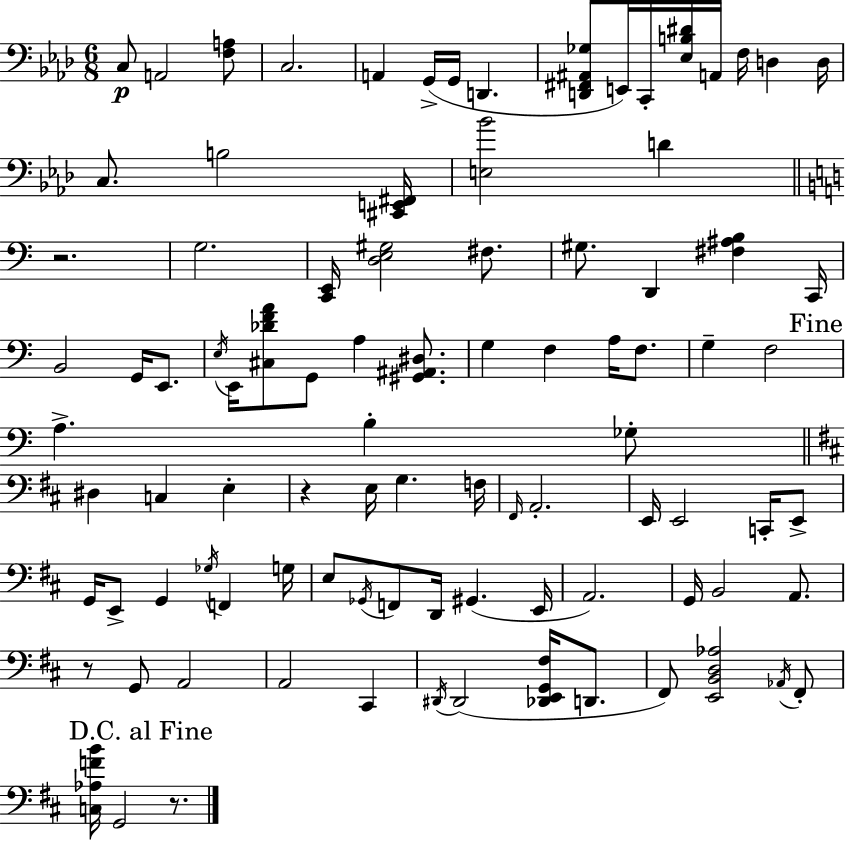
C3/e A2/h [F3,A3]/e C3/h. A2/q G2/s G2/s D2/q. [D2,F#2,A#2,Gb3]/e E2/s C2/s [Eb3,B3,D#4]/s A2/s F3/s D3/q D3/s C3/e. B3/h [C#2,E2,F#2]/s [E3,Bb4]/h D4/q R/h. G3/h. [C2,E2]/s [D3,E3,G#3]/h F#3/e. G#3/e. D2/q [F#3,A#3,B3]/q C2/s B2/h G2/s E2/e. {E3/s} E2/s [C#3,Db4,F4,A4]/e G2/e A3/q [G#2,A#2,D#3]/e. G3/q F3/q A3/s F3/e. G3/q F3/h A3/q. B3/q Gb3/e D#3/q C3/q E3/q R/q E3/s G3/q. F3/s {F#2/s} A2/h. E2/s E2/h C2/s E2/e G2/s E2/e G2/q {Gb3/s} F2/q G3/s E3/e {Gb2/s} F2/e D2/s G#2/q. E2/s A2/h. G2/s B2/h A2/e. R/e G2/e A2/h A2/h C#2/q {D#2/s} D#2/h [Db2,E2,G2,F#3]/s D2/e. F#2/e [E2,B2,D3,Ab3]/h {Ab2/s} F#2/e [C3,Ab3,F4,B4]/s G2/h R/e.